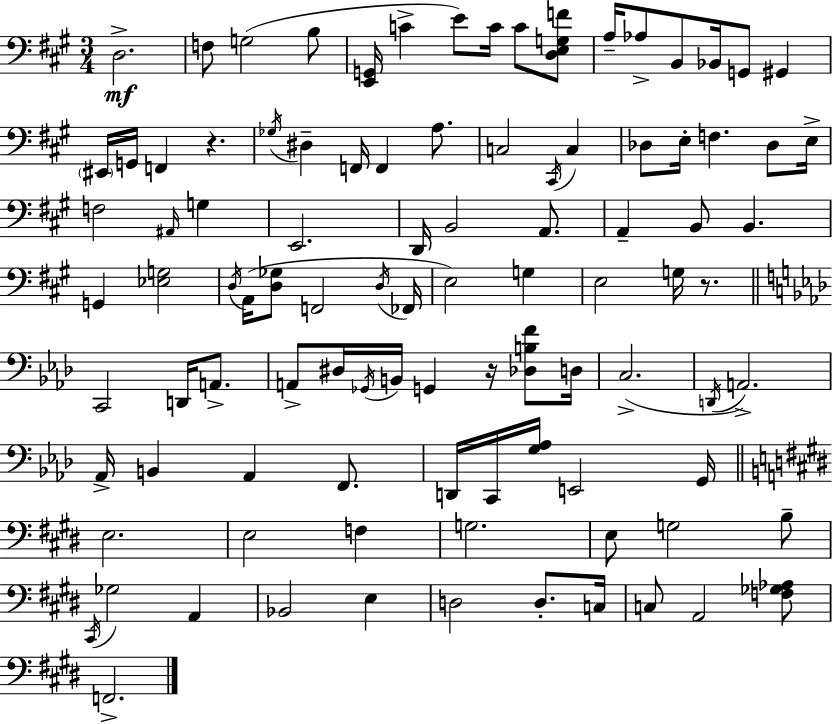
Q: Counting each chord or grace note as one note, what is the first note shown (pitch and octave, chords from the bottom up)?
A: D3